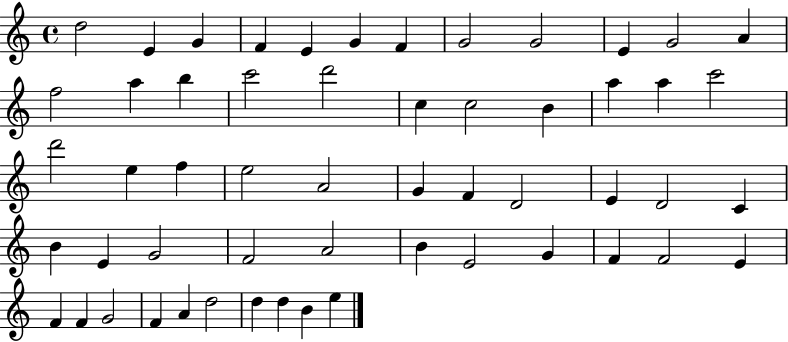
D5/h E4/q G4/q F4/q E4/q G4/q F4/q G4/h G4/h E4/q G4/h A4/q F5/h A5/q B5/q C6/h D6/h C5/q C5/h B4/q A5/q A5/q C6/h D6/h E5/q F5/q E5/h A4/h G4/q F4/q D4/h E4/q D4/h C4/q B4/q E4/q G4/h F4/h A4/h B4/q E4/h G4/q F4/q F4/h E4/q F4/q F4/q G4/h F4/q A4/q D5/h D5/q D5/q B4/q E5/q